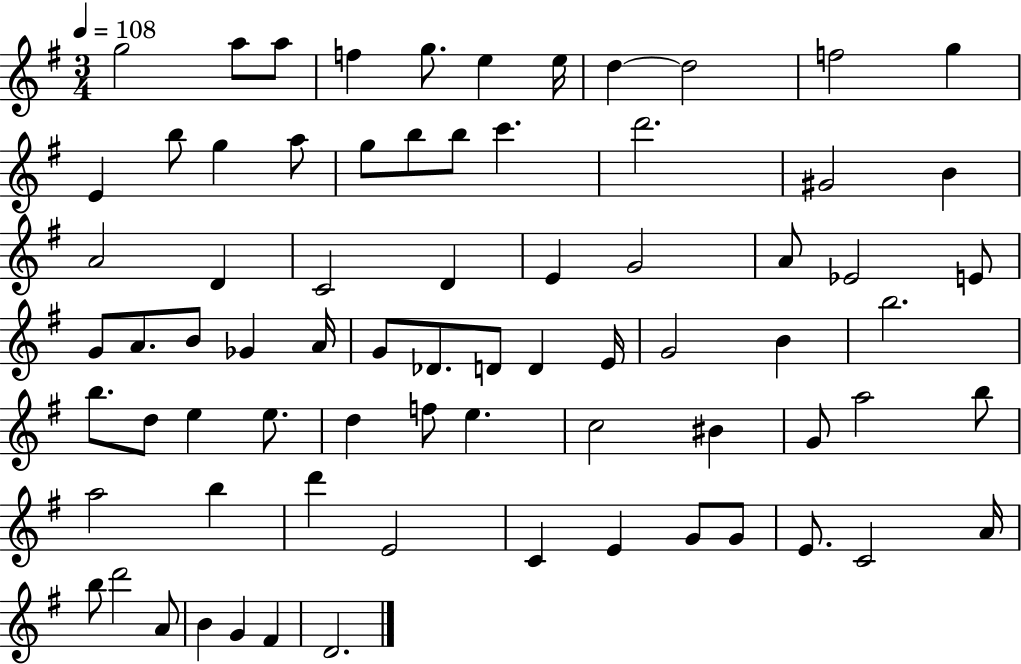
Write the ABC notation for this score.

X:1
T:
M:3/4
L:1/8
Q:1/4=108
K:G
g4 a a | =f2 g3/2 e2 e/2 | d2- d4 | =f4 g2 |
E2 b g2 a | g b b c'3 | d'6 | ^G4 B2 |
A4 D2 | C4 D2 | E2 G4 | A _E4 =E |
G A3/2 B _G2 A/2 | G _D3/2 =D =D2 E/2 | G4 B2 | b6 |
b3/2 d e2 e3/2 | d2 =f e3 | c4 ^B2 | G a4 b |
a4 b2 | d'2 E4 | C2 E2 G G | E3/2 C4 A/2 |
b d'4 A | B2 G2 F2 | D6 |]